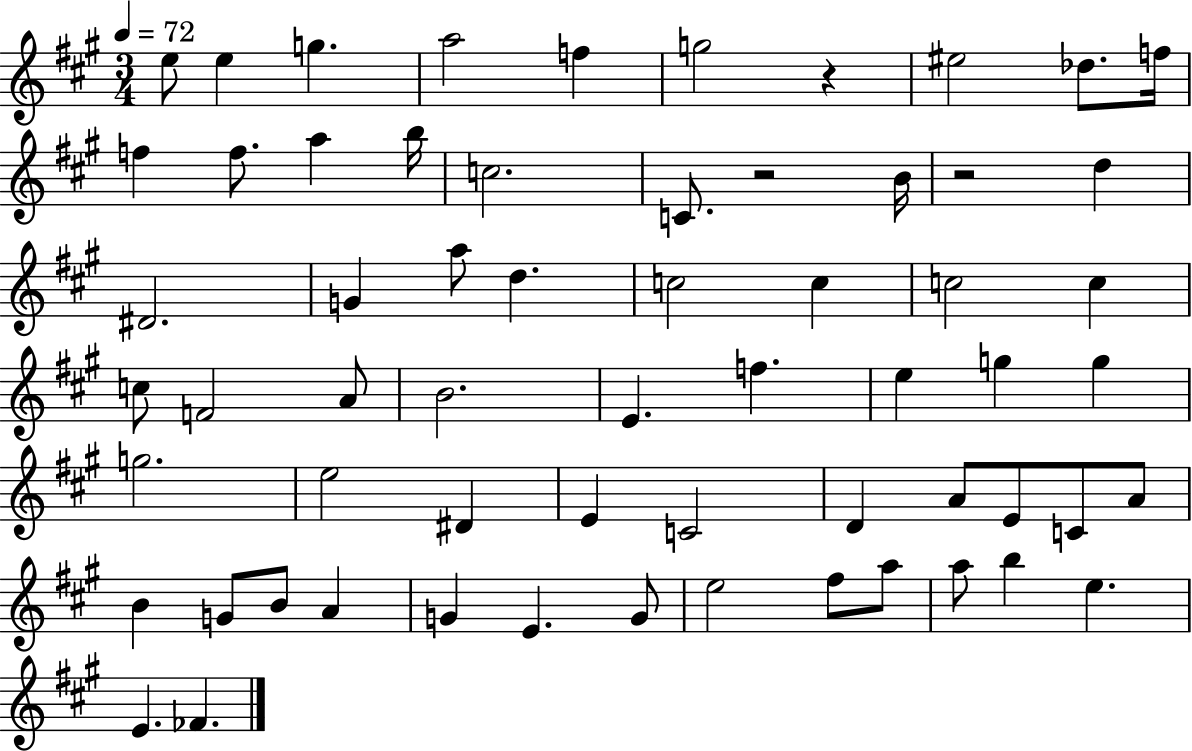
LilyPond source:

{
  \clef treble
  \numericTimeSignature
  \time 3/4
  \key a \major
  \tempo 4 = 72
  e''8 e''4 g''4. | a''2 f''4 | g''2 r4 | eis''2 des''8. f''16 | \break f''4 f''8. a''4 b''16 | c''2. | c'8. r2 b'16 | r2 d''4 | \break dis'2. | g'4 a''8 d''4. | c''2 c''4 | c''2 c''4 | \break c''8 f'2 a'8 | b'2. | e'4. f''4. | e''4 g''4 g''4 | \break g''2. | e''2 dis'4 | e'4 c'2 | d'4 a'8 e'8 c'8 a'8 | \break b'4 g'8 b'8 a'4 | g'4 e'4. g'8 | e''2 fis''8 a''8 | a''8 b''4 e''4. | \break e'4. fes'4. | \bar "|."
}